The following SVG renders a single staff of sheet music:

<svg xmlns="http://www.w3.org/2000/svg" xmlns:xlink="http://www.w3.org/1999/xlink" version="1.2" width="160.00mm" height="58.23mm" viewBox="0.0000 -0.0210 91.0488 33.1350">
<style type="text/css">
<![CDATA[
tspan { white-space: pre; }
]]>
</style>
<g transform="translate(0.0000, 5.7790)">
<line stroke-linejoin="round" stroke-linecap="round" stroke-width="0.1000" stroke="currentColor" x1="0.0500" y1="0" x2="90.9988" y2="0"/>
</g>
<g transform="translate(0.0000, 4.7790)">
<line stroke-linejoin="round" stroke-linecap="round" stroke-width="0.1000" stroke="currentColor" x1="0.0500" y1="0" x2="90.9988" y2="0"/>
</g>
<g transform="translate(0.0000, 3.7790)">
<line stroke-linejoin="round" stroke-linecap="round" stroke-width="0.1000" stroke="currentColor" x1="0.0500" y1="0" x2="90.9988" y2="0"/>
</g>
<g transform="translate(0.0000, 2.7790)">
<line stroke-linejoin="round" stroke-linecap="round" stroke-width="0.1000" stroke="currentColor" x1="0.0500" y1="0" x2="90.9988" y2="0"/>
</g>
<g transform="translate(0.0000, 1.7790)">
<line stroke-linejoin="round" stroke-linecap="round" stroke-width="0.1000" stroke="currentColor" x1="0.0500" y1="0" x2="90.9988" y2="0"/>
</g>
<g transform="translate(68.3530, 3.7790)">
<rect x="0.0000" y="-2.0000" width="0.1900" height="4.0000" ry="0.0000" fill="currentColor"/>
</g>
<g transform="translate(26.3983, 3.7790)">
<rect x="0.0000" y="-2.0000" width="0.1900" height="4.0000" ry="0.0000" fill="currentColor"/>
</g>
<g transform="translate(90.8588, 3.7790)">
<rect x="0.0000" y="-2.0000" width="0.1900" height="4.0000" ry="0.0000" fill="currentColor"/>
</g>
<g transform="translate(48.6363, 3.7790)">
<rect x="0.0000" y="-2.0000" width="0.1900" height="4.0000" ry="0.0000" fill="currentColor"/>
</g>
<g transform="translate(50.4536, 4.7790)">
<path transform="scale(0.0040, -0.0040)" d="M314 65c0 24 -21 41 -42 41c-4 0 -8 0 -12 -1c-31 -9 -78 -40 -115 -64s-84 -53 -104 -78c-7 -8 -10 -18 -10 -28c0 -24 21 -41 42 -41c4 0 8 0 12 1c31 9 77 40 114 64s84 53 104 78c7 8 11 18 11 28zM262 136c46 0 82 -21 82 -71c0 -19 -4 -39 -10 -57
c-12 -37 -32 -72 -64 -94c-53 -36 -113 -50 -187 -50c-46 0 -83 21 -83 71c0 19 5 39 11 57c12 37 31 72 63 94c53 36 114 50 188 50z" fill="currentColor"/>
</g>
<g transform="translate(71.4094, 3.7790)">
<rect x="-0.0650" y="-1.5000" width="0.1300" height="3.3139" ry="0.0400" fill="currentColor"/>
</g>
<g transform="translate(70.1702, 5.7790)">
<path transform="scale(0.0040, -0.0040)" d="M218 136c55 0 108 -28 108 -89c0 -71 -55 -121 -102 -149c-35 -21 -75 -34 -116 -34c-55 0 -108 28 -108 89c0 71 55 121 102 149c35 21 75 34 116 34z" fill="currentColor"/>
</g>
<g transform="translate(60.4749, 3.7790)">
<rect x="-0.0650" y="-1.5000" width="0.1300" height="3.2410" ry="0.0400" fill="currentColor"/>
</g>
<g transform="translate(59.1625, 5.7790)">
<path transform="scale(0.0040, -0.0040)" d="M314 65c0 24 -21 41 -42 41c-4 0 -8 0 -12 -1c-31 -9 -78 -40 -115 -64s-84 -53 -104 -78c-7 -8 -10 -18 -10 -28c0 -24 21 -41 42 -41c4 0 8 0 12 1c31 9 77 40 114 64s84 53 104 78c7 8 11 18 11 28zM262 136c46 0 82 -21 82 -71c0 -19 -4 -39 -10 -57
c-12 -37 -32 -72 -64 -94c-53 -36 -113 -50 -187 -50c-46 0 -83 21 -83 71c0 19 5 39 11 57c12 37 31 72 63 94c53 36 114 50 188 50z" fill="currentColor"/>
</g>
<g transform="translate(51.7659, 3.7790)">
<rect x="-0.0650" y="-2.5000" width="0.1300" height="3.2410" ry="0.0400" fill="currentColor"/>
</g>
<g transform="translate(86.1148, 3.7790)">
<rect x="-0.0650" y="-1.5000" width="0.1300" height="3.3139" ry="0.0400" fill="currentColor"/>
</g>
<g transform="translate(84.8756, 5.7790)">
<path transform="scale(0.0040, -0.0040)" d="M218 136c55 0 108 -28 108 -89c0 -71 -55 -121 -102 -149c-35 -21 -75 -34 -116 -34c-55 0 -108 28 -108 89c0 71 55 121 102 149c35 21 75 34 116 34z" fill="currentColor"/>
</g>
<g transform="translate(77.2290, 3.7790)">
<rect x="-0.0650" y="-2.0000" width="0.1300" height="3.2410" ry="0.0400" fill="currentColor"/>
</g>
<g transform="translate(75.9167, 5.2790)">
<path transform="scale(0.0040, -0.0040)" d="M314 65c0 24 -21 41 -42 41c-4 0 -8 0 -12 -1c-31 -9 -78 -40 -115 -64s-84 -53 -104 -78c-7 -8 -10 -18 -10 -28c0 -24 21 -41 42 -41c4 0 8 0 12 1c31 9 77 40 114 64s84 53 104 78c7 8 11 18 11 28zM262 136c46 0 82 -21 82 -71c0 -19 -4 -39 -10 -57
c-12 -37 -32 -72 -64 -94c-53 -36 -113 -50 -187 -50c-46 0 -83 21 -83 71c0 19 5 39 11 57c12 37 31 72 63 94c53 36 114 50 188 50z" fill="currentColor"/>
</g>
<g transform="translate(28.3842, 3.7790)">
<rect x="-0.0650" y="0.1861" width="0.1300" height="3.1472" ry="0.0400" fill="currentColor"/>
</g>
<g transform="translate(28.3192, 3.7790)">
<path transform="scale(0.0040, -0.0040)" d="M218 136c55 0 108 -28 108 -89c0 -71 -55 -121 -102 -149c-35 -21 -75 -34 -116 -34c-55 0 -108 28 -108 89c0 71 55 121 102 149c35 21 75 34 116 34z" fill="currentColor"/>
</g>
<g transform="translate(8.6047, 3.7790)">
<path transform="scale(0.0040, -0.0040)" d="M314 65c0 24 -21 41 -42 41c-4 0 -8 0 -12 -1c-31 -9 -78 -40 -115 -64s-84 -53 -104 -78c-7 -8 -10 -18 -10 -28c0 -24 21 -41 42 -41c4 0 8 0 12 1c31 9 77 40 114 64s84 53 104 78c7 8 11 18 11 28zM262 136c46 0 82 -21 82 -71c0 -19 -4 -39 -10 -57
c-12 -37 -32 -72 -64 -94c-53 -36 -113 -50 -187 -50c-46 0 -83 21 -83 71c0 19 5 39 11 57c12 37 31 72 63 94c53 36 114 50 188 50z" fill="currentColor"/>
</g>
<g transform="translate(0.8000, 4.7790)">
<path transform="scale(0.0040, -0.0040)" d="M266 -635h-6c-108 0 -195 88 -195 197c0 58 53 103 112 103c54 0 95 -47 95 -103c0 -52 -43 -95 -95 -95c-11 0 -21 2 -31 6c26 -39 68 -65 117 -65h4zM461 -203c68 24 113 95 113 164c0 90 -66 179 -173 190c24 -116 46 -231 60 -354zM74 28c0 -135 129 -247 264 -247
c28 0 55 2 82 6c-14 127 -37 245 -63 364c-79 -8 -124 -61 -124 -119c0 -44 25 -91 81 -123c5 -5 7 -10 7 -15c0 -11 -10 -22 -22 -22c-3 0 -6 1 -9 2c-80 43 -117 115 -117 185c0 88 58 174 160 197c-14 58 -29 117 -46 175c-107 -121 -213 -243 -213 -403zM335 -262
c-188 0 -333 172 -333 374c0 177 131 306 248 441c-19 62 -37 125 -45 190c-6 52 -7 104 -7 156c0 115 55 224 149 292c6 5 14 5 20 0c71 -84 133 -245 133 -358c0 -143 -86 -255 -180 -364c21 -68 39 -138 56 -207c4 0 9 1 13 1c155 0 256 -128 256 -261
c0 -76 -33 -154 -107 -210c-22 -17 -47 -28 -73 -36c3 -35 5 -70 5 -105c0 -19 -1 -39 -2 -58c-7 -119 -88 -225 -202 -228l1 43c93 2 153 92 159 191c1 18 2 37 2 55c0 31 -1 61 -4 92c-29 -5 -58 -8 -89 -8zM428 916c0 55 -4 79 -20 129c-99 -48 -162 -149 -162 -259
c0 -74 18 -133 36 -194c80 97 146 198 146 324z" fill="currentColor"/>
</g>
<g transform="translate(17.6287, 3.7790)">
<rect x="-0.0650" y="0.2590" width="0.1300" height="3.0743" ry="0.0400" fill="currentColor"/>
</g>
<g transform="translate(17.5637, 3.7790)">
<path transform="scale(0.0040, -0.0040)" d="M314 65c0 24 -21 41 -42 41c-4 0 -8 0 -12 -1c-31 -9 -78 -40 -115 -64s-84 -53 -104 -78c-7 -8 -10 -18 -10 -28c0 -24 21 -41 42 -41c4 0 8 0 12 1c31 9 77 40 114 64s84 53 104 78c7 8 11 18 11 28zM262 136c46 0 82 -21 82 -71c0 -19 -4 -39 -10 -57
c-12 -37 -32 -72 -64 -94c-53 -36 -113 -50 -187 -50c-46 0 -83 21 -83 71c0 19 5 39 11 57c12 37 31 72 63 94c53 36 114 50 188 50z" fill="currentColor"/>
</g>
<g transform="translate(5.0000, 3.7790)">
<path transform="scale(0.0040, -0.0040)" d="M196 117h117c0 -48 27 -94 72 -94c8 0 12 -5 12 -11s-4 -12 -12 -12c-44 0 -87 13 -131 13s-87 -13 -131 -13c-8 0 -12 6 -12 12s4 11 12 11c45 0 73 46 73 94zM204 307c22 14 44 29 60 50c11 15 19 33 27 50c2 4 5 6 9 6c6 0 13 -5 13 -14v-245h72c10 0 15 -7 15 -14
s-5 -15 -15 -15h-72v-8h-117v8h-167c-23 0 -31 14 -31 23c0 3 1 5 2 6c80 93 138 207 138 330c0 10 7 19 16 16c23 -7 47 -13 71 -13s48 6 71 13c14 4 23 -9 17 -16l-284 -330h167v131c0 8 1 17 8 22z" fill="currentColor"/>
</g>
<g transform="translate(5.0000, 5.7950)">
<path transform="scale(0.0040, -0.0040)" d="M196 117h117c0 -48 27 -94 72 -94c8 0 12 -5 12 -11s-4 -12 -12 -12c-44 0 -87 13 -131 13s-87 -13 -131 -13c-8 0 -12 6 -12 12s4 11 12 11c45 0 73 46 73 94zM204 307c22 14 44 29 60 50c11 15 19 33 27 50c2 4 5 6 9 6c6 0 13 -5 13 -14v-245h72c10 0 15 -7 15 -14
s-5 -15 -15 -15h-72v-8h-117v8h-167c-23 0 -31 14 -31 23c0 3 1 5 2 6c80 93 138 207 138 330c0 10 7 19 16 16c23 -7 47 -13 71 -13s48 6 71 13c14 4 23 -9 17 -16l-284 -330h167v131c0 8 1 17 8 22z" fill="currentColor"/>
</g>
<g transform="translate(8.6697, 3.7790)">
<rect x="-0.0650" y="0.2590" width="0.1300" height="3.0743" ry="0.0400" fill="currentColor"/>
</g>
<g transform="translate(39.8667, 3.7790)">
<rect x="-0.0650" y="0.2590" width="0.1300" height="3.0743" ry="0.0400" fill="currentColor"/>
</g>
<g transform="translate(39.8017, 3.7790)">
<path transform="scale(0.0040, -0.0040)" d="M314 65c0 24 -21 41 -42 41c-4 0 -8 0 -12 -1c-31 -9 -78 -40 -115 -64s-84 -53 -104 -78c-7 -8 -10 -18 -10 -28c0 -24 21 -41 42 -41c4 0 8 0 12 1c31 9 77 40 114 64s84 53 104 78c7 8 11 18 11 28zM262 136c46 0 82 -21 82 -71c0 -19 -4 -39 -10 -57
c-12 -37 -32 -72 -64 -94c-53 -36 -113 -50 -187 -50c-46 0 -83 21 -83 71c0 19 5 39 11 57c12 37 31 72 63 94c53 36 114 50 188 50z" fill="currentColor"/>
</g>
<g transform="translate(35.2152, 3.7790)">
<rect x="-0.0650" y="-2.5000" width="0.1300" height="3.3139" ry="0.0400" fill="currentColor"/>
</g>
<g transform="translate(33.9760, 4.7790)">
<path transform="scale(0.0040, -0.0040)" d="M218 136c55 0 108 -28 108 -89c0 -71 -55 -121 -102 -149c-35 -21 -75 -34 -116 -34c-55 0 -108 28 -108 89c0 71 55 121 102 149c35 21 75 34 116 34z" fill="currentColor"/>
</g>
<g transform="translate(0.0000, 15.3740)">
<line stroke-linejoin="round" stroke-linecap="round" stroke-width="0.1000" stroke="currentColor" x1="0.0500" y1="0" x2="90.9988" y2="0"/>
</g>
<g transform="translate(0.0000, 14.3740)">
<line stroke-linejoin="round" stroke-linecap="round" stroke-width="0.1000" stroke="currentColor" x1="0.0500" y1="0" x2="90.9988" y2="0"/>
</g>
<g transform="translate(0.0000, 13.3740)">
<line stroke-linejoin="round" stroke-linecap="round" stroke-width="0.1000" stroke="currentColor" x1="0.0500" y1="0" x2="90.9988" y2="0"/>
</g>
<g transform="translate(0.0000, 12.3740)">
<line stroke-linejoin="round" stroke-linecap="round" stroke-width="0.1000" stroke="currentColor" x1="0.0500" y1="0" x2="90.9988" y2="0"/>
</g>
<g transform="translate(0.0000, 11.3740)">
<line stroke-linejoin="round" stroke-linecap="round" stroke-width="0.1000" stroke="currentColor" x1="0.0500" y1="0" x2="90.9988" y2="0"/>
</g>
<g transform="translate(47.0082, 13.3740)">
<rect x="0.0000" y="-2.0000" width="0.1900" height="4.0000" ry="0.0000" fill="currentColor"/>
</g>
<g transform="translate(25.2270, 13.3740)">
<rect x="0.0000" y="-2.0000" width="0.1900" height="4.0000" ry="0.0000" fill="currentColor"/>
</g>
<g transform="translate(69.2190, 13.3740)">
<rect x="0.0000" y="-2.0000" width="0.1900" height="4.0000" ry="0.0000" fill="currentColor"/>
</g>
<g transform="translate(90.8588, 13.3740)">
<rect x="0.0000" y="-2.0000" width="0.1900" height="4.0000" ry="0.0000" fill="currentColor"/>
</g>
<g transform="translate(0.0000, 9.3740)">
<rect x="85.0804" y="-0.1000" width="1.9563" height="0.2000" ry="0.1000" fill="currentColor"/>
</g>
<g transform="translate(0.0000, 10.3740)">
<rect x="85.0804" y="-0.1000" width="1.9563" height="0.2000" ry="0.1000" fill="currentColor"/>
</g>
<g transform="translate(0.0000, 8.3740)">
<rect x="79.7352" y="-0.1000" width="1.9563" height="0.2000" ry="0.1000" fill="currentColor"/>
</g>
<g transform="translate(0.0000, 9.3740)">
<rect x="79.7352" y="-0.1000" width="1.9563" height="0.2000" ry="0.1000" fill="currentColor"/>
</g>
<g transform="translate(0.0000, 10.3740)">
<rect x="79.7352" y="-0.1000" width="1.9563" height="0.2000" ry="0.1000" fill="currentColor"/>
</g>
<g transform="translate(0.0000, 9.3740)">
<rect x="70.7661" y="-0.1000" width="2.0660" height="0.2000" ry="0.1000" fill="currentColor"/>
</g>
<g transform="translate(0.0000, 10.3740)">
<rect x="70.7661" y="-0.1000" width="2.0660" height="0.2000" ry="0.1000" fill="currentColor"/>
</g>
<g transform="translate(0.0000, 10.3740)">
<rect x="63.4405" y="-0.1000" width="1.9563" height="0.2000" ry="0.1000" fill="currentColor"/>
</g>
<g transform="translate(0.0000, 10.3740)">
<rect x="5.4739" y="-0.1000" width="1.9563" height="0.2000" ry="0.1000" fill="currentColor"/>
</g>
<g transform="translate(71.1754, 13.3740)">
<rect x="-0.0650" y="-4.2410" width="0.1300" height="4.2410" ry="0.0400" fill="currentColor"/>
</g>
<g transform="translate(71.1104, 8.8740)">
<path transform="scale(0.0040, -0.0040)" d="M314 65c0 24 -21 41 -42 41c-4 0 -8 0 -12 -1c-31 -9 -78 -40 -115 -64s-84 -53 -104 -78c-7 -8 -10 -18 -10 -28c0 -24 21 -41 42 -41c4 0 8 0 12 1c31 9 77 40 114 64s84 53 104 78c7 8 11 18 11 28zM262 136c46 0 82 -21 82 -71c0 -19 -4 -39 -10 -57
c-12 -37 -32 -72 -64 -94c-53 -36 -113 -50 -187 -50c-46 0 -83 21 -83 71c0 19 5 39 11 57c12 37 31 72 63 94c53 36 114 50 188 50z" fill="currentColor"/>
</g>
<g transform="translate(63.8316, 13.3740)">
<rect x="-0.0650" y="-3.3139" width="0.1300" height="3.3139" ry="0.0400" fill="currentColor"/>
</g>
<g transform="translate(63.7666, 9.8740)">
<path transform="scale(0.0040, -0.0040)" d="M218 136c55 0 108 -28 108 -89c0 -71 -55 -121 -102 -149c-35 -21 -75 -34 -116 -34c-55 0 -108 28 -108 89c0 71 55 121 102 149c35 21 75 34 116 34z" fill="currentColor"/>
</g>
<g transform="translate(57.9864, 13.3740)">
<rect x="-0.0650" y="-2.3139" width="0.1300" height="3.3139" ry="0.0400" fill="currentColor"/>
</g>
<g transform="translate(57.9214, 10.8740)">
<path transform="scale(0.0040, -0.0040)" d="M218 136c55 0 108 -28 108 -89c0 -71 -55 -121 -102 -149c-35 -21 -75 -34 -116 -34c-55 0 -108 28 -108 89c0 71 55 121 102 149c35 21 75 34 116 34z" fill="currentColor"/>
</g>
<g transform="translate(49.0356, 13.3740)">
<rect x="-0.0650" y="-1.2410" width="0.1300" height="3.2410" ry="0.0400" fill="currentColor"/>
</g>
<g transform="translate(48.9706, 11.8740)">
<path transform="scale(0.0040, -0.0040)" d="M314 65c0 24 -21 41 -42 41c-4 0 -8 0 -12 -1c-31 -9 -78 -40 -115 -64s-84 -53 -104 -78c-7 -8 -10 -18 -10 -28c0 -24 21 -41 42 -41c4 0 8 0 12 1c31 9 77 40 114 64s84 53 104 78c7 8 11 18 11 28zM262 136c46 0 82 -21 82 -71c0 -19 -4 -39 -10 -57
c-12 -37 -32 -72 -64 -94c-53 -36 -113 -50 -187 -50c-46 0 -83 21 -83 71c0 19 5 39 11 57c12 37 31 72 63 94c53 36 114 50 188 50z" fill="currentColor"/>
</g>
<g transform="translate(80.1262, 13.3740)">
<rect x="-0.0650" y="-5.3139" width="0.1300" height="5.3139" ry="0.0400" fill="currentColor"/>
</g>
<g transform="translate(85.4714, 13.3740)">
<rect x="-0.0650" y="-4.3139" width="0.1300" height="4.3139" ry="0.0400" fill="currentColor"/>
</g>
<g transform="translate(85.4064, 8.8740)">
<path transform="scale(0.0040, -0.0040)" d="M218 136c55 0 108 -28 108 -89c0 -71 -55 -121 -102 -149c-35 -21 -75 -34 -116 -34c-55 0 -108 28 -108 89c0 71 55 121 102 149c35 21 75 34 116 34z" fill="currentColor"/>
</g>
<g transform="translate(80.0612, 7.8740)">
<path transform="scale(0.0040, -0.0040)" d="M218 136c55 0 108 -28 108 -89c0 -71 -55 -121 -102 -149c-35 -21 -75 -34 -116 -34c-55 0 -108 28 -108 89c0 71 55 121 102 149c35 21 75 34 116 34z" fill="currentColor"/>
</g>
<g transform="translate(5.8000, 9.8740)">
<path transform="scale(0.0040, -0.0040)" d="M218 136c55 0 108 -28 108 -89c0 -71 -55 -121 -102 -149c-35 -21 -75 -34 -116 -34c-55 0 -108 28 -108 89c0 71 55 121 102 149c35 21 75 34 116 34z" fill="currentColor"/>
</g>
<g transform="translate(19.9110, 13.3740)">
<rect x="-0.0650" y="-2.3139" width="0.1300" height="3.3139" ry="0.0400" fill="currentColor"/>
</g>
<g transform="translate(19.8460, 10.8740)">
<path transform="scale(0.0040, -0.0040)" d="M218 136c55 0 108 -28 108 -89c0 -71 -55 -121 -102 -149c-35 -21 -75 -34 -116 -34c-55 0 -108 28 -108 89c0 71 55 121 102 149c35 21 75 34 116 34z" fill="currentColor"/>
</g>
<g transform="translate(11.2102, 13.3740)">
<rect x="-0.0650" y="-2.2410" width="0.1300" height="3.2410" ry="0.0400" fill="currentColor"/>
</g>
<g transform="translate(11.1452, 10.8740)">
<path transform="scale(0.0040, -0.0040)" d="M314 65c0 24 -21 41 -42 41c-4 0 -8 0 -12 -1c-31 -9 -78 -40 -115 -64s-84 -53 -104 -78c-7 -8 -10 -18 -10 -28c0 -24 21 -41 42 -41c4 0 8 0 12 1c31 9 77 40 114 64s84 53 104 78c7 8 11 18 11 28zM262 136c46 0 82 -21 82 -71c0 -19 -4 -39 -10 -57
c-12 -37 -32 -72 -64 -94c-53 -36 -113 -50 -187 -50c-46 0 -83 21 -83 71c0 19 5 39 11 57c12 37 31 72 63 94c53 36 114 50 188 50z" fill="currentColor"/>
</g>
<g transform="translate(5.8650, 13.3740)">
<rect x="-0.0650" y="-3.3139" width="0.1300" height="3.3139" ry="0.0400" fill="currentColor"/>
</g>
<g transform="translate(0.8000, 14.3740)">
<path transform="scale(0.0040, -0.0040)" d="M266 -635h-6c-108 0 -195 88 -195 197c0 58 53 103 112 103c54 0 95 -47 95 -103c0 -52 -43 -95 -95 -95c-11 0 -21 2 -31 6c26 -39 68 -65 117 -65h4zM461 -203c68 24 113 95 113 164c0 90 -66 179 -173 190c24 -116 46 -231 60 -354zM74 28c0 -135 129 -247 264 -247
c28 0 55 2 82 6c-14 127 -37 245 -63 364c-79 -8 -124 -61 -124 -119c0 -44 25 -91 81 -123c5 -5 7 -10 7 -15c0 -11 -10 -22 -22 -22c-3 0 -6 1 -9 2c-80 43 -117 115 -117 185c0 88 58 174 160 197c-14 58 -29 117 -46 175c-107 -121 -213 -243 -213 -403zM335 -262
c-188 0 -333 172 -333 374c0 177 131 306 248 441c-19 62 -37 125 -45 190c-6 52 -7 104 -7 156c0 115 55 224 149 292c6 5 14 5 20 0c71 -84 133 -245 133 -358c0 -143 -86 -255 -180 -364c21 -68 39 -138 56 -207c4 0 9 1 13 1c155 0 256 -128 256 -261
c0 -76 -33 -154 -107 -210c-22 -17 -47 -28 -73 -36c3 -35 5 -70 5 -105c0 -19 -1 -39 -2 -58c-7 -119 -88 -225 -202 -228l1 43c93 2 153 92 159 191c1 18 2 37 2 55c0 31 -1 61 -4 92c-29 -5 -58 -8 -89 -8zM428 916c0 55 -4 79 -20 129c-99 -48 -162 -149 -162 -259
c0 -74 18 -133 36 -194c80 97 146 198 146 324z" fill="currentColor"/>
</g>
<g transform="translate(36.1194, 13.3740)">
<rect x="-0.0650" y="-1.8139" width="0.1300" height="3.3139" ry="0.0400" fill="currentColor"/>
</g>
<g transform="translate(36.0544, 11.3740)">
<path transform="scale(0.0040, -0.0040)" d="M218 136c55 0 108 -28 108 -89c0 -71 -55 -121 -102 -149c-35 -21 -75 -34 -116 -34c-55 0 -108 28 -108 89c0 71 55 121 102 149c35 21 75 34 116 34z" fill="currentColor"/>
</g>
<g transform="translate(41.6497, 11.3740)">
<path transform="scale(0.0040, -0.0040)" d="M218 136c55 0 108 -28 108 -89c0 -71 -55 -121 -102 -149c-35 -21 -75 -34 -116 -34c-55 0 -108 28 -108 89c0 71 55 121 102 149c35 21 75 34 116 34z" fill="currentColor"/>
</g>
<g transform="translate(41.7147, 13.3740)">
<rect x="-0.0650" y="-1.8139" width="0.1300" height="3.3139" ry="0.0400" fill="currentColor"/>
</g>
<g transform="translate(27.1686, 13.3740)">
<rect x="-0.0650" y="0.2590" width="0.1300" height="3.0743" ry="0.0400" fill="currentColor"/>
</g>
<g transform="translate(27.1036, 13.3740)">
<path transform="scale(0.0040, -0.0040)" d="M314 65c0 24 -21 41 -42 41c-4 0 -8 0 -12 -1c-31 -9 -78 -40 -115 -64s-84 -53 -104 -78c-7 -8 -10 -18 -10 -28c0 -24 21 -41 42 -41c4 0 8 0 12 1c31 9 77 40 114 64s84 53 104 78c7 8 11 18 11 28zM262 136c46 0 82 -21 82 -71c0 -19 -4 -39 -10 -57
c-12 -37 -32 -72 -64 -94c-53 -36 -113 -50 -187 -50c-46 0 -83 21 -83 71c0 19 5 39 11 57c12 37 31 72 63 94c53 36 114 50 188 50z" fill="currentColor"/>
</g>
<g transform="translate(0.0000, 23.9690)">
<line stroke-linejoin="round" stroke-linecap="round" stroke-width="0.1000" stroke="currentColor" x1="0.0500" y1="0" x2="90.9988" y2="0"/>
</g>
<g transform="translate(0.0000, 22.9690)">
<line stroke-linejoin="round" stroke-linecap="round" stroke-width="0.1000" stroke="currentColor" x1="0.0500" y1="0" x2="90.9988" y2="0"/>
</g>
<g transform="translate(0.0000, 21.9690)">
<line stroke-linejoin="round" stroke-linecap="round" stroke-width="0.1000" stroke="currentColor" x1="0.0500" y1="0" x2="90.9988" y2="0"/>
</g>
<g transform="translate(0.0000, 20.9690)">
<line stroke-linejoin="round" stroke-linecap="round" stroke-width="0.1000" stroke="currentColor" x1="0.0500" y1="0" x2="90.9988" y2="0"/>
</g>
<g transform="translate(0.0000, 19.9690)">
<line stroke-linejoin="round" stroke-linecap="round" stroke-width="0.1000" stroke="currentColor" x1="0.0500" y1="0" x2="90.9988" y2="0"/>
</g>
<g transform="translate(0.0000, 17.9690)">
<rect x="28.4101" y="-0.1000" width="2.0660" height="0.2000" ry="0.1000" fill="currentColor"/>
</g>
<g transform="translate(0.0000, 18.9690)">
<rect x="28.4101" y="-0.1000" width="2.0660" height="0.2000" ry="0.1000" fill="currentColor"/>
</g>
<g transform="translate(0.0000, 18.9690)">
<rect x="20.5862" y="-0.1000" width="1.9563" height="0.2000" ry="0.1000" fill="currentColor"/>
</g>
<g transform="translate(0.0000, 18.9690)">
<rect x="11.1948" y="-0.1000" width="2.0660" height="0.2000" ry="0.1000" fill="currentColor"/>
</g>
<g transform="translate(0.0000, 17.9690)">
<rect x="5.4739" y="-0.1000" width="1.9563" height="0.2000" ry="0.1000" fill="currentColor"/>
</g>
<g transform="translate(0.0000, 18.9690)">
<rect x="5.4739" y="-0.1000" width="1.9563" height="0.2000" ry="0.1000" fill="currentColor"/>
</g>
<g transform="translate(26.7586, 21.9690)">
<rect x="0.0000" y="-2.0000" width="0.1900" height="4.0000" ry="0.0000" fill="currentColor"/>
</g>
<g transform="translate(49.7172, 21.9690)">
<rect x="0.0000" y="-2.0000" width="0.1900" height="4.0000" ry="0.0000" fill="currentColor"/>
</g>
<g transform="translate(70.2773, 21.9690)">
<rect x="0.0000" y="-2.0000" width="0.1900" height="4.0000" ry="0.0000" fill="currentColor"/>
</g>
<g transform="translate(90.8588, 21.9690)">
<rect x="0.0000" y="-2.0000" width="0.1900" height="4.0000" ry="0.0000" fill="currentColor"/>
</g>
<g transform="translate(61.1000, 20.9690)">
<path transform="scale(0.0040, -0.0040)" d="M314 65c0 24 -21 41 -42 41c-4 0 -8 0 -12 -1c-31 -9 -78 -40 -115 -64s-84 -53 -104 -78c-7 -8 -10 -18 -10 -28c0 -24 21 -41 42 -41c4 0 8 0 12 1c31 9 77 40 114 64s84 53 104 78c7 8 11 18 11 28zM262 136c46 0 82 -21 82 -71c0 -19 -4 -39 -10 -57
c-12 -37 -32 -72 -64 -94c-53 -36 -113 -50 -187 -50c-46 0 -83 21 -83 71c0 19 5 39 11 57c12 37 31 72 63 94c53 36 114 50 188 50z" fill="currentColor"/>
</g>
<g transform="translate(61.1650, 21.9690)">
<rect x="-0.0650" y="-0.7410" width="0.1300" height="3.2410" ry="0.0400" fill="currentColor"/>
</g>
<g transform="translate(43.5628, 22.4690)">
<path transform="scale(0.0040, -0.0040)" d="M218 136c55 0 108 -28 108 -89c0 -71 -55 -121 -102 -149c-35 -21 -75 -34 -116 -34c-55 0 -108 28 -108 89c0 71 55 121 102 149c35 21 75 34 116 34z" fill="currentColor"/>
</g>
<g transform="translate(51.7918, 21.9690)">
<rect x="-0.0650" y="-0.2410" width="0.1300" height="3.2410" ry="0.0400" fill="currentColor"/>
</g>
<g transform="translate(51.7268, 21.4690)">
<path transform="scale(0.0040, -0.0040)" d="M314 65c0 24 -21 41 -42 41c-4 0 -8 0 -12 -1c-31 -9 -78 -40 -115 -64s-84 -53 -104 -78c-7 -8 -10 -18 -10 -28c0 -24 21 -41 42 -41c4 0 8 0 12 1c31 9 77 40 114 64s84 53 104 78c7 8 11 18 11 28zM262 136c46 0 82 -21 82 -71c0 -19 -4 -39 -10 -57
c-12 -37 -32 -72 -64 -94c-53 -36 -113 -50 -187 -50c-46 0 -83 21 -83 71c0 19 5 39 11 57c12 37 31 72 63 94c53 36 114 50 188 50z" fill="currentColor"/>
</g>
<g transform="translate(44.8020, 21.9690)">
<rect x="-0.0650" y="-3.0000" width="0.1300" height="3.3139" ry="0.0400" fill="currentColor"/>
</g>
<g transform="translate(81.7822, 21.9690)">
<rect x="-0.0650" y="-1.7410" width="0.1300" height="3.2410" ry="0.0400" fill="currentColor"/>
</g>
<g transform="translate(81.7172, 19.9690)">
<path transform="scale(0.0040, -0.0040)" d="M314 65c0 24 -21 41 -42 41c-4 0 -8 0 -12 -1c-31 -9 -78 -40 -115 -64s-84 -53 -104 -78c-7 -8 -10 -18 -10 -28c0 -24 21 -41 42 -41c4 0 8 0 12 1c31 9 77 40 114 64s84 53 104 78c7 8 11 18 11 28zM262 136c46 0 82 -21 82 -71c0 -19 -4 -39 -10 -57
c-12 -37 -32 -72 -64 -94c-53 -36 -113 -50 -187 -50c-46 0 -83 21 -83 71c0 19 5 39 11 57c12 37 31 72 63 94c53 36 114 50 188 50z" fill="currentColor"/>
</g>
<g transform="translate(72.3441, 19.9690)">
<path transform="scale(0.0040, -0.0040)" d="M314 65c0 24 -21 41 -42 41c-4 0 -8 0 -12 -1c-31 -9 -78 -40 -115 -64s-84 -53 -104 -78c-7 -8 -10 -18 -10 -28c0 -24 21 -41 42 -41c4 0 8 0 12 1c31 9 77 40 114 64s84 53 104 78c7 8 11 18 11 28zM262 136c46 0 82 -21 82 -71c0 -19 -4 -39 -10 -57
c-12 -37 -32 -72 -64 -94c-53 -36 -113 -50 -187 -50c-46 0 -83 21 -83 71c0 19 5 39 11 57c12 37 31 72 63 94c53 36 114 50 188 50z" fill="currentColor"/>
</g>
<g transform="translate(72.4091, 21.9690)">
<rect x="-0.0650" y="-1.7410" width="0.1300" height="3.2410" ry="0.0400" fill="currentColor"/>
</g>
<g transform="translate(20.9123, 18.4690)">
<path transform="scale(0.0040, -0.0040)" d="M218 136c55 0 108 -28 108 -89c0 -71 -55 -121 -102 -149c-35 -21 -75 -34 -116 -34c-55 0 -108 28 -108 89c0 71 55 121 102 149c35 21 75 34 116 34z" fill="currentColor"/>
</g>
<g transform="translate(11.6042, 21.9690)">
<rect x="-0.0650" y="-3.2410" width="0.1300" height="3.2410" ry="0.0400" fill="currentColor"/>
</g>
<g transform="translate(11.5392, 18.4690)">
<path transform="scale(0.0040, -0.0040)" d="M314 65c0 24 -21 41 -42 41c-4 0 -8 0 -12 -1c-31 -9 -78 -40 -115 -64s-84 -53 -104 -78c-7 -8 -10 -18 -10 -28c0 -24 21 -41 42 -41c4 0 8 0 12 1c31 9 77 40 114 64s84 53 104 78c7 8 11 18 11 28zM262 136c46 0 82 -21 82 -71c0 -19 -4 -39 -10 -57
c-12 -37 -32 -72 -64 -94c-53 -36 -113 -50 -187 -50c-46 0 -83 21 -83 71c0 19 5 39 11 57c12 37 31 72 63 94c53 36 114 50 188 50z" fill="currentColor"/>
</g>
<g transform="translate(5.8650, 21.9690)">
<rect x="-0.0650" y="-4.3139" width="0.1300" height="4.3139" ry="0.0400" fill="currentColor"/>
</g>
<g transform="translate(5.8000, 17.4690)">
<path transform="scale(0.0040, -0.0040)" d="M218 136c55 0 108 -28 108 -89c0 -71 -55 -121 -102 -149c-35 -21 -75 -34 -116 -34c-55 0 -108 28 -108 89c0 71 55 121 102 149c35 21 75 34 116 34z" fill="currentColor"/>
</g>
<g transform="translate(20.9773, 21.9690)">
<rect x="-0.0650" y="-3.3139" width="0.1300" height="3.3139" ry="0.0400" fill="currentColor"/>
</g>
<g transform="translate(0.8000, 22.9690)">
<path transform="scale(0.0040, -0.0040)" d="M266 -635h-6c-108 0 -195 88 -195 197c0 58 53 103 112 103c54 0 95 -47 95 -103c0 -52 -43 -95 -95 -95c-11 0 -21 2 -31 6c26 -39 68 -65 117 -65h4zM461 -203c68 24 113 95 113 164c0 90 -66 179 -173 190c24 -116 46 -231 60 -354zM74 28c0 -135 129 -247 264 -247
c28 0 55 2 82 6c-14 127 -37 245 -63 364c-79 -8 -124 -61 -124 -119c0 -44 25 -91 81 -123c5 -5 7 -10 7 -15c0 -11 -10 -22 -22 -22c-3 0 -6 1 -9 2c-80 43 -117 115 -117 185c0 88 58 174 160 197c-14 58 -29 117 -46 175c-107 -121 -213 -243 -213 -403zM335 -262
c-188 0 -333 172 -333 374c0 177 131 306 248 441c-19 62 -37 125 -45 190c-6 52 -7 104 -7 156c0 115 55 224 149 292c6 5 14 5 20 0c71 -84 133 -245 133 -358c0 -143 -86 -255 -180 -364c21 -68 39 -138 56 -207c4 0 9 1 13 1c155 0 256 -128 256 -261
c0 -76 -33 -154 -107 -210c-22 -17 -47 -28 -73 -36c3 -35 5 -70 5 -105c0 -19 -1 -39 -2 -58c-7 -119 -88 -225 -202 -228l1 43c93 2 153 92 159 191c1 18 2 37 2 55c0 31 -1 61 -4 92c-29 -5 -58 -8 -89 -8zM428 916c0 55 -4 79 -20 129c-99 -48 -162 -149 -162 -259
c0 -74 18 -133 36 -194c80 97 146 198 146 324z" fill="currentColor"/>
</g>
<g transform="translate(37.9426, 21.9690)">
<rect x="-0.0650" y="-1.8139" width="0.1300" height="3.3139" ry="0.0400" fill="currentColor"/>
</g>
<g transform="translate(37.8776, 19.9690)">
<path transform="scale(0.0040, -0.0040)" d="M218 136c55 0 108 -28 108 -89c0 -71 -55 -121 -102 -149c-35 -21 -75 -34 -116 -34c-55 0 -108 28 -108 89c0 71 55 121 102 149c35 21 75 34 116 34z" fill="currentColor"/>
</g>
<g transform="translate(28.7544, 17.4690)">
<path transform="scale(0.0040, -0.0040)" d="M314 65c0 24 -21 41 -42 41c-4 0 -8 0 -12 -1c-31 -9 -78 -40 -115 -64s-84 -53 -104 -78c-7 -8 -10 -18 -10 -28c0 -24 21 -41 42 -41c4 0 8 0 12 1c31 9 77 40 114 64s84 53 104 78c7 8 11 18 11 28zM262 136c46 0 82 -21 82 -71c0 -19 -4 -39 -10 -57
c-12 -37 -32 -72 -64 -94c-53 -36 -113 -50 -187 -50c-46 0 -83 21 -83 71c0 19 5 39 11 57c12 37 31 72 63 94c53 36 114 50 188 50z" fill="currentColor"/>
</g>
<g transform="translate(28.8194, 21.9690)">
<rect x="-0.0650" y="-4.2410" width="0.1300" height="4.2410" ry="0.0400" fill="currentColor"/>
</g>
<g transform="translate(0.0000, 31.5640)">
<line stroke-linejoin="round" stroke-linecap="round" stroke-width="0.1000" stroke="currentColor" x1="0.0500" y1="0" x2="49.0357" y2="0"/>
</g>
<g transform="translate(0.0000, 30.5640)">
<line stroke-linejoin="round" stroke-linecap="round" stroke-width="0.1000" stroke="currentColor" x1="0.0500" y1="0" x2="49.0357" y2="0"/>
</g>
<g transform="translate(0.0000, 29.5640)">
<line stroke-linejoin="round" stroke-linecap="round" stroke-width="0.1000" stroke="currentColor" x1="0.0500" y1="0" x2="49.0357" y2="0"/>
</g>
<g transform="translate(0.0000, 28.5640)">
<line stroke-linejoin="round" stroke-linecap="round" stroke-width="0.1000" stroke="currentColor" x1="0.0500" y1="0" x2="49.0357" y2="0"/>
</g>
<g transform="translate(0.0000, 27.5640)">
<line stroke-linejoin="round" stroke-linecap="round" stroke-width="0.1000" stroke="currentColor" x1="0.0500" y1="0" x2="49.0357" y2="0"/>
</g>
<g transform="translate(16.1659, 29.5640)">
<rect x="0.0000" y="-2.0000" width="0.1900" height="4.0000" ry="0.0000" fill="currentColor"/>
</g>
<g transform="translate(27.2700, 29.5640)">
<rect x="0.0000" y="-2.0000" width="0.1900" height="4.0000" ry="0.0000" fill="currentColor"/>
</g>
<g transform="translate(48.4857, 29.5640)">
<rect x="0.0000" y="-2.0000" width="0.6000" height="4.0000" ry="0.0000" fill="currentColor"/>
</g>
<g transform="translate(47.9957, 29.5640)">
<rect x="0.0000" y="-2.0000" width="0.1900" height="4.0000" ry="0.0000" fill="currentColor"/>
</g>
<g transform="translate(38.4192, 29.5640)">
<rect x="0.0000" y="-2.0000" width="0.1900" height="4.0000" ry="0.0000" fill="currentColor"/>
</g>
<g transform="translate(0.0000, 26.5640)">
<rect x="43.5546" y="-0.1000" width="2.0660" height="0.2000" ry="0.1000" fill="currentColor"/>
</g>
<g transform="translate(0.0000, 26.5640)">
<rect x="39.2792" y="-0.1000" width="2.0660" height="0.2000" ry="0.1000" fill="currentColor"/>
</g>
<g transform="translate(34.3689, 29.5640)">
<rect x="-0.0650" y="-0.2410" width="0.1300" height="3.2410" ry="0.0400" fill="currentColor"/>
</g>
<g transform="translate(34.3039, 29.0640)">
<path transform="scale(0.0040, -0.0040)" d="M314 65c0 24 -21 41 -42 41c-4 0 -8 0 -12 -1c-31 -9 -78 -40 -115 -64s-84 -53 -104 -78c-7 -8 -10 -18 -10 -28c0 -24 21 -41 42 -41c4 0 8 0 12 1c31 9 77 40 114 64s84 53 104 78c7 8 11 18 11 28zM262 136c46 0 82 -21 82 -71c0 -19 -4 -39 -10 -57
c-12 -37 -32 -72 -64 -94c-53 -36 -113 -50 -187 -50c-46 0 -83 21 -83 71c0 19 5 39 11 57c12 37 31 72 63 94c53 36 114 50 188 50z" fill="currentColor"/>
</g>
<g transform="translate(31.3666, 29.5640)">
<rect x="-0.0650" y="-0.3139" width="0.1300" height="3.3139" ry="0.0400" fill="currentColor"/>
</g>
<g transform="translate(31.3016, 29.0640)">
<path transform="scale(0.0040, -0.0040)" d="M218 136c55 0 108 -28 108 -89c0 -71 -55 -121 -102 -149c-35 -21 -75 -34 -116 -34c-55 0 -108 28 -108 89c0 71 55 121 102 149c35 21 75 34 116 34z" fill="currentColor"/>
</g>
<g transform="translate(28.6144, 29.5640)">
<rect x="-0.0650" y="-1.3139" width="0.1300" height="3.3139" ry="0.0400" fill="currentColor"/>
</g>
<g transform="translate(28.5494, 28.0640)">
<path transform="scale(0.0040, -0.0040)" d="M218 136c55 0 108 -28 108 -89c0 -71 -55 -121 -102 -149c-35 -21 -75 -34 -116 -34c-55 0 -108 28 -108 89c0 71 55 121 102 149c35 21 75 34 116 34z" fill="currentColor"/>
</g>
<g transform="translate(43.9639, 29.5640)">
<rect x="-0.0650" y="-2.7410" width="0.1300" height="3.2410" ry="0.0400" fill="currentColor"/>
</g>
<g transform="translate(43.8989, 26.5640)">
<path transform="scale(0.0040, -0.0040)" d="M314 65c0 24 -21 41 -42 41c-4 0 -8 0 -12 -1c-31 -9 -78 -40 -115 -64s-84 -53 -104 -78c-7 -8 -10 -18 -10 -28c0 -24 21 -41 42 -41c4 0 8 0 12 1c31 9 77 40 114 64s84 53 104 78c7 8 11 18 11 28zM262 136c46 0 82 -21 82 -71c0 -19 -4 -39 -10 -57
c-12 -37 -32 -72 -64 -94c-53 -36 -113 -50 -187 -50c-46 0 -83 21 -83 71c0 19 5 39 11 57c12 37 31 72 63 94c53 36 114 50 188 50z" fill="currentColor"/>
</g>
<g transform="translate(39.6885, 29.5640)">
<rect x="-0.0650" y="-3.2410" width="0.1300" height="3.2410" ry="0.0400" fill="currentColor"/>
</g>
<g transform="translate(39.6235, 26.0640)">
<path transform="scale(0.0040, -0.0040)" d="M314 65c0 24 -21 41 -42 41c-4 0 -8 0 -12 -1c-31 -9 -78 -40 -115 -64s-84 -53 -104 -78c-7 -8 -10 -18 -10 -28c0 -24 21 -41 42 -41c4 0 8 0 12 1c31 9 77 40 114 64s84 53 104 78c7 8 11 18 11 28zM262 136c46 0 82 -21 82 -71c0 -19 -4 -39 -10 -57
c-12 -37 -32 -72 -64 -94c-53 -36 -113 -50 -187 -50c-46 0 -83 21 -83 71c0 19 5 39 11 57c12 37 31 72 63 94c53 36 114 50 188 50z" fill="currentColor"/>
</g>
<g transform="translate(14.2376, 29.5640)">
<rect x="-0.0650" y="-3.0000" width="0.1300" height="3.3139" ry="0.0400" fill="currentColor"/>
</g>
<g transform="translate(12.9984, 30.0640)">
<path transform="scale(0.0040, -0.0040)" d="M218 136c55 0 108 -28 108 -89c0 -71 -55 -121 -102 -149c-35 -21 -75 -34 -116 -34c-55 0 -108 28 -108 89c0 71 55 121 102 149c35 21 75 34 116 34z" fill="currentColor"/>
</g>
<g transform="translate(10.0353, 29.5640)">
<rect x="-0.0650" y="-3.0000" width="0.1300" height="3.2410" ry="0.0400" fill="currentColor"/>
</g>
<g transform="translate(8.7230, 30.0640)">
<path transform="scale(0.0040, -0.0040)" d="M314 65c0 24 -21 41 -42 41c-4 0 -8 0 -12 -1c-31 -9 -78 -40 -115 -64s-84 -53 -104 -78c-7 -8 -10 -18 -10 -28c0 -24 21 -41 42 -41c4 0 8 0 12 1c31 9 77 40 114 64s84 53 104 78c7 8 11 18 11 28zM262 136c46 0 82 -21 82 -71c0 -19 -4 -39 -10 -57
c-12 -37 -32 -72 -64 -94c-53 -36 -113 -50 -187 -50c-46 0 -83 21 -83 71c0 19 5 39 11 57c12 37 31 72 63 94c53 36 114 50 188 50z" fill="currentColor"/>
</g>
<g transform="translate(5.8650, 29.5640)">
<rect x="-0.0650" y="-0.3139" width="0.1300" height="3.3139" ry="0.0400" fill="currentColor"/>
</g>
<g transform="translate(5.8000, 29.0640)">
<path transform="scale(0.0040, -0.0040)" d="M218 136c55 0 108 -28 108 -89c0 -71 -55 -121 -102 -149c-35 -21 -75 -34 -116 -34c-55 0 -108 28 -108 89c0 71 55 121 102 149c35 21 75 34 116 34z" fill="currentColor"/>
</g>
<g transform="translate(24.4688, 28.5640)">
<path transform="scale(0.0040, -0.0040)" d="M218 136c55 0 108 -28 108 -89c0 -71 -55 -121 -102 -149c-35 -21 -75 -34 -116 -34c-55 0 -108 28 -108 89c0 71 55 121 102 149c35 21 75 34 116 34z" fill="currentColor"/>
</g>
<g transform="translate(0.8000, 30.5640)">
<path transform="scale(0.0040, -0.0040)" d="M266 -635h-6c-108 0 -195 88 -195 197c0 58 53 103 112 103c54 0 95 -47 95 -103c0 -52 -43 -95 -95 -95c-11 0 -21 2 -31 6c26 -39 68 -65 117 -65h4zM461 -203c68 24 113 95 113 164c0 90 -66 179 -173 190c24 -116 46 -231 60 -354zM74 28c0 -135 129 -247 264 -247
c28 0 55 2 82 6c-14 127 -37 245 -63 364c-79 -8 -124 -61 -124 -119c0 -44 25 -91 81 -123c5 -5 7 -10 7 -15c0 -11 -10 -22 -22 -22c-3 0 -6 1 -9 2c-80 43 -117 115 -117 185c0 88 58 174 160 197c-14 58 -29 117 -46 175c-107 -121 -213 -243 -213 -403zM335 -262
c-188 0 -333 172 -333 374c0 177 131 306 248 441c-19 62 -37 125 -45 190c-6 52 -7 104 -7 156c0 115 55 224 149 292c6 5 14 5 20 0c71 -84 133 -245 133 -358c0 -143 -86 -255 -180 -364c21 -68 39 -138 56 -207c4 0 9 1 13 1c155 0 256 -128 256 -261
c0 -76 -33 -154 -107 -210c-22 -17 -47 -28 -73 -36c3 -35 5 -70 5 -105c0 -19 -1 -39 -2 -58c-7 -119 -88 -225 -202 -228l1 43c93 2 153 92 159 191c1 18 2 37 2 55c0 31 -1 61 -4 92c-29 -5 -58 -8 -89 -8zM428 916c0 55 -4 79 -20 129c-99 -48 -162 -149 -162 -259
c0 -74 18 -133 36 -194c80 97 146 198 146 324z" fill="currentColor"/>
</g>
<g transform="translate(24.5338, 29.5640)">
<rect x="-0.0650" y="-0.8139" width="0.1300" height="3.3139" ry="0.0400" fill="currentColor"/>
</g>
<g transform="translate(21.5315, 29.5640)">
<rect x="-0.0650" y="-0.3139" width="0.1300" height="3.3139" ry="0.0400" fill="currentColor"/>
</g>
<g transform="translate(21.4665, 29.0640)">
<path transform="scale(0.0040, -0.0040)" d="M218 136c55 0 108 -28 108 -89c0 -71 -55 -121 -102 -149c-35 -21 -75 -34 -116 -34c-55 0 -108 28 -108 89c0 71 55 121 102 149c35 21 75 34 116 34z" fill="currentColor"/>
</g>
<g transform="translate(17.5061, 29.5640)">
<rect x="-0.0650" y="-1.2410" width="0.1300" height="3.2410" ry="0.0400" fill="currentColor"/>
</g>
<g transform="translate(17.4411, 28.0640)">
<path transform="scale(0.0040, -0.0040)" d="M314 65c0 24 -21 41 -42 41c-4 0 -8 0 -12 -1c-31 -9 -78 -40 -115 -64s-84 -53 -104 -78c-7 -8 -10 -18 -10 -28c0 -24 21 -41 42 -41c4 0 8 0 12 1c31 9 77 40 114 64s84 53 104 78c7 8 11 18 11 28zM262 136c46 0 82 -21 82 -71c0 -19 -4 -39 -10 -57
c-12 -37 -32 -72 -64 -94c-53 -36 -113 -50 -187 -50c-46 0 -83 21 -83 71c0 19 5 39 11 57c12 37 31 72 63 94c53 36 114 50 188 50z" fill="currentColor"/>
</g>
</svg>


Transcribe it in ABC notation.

X:1
T:
M:4/4
L:1/8
K:C
B4 B4 | B2 G2 B4 | G4 E4 | E2 F4 E2 |
b2 g4 g2 | B4 f2 f2 | e4 g2 b2 | d'4 f'2 d'2 |
d'2 b4 b2 | d'4 f2 A2 | c4 d4 | f4 f4 |
c2 A4 A2 | e4 c2 d2 | e2 c2 c4 | b4 a4 |]